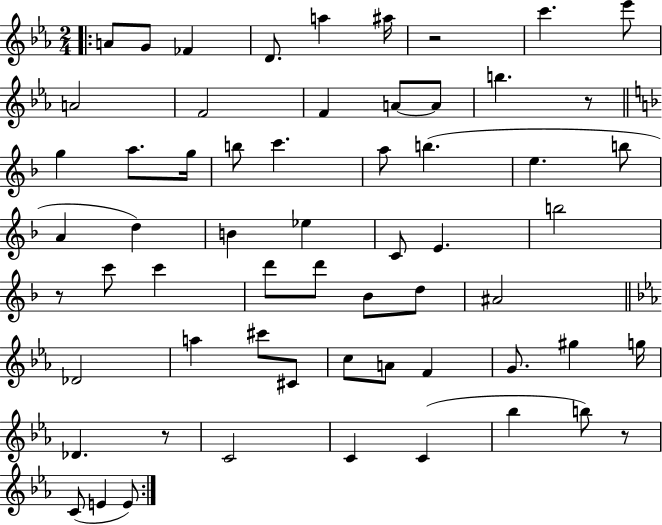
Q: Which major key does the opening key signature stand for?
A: Eb major